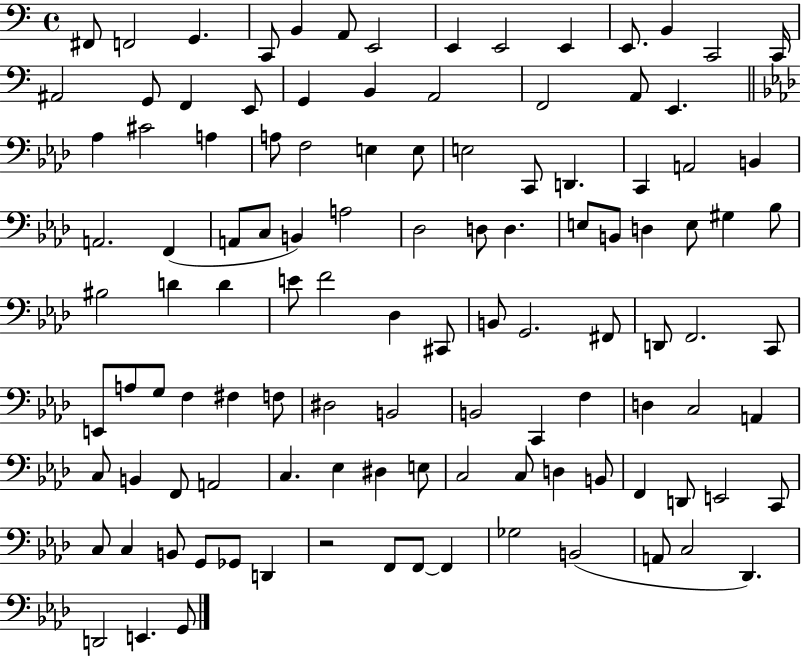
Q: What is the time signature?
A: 4/4